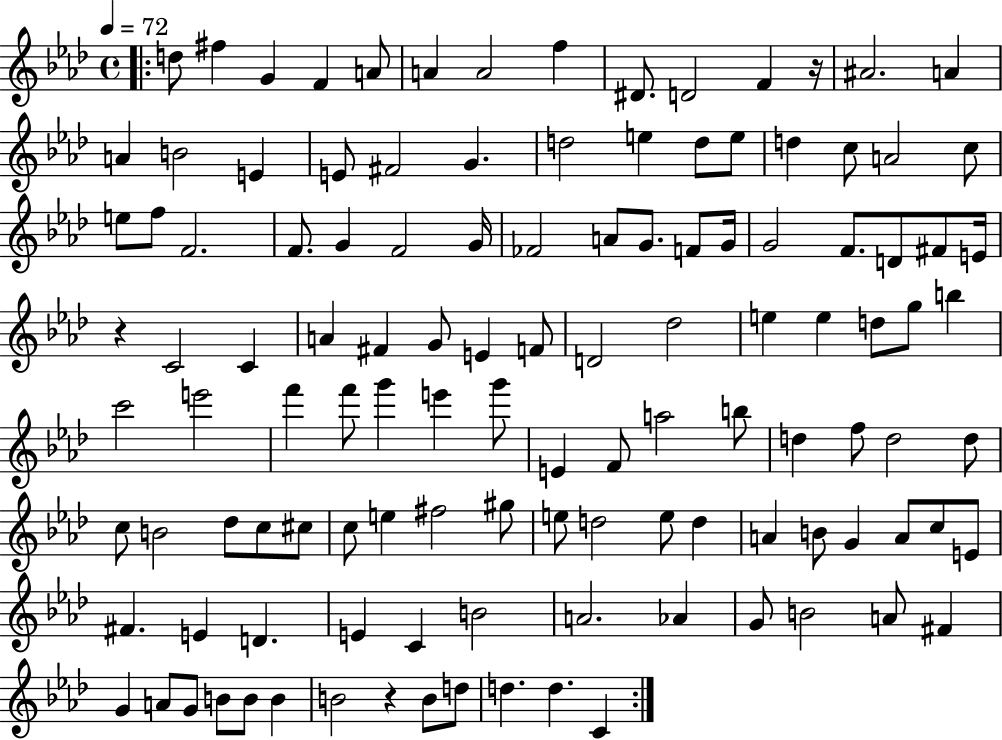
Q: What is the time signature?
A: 4/4